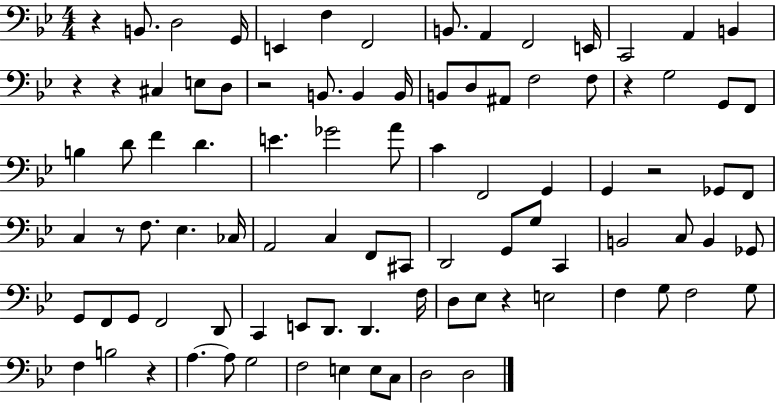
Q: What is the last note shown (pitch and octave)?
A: D3